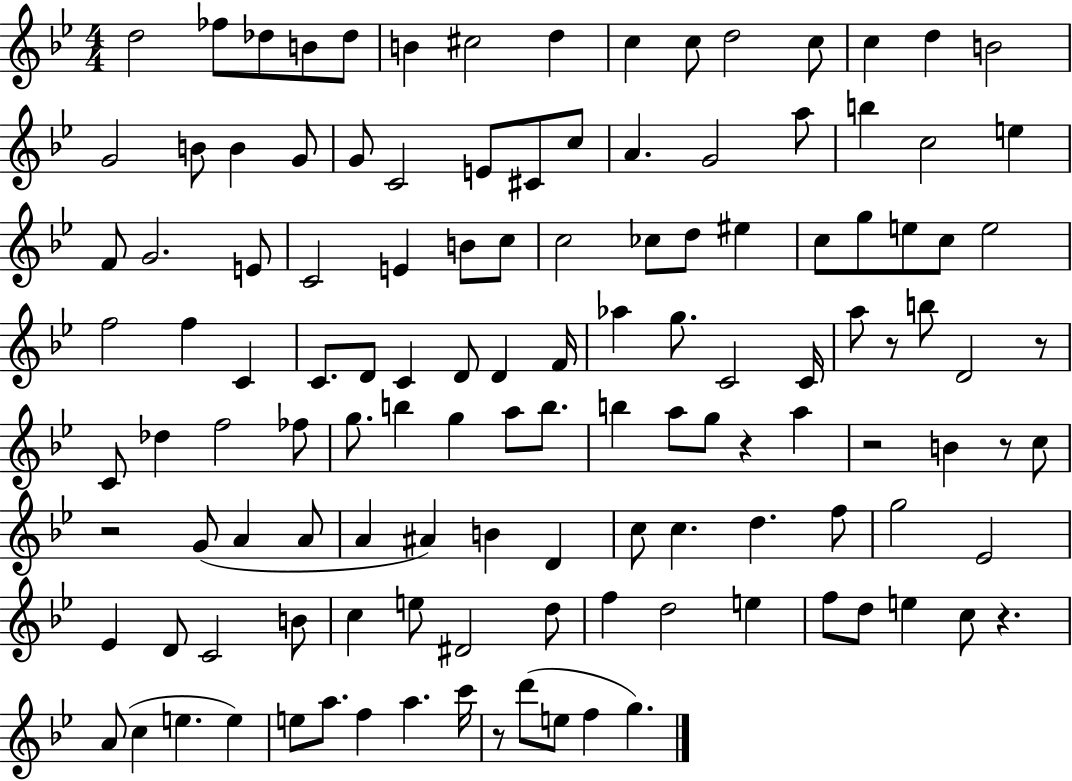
X:1
T:
M:4/4
L:1/8
K:Bb
d4 _f _d =B _d | =B2 ^c4 d2 | c2 c d4 c | c2 d2 =B4 |
G4 =B =B2 G | G C4 =E ^C =c | A3 G4 a | =b2 c4 =e2 |
F G6 =E | C4 =E2 =B c | c4 _c d ^e2 | c g =e c =e4 |
f4 f2 C2 | C3/2 D C2 D D2 F/2 | _a2 g3/2 C4 C/2 | a z =b D4 z |
C _d2 f4 _f | g3/2 =b2 g2 a =b3/2 | =b2 a g z2 a2 | z4 =B2 z c |
z4 (G A2 A | A2 ^A2) =B2 D2 | c c3 d3 f | g4 E4 |
E2 D C4 =B | c2 =e ^D4 =d | f2 d4 =e2 | f d =e2 c z3 |
(A c2 =e3 =e2) | =e a3/2 f2 a3 c'/2 | z (d' =e f2 g3) |]